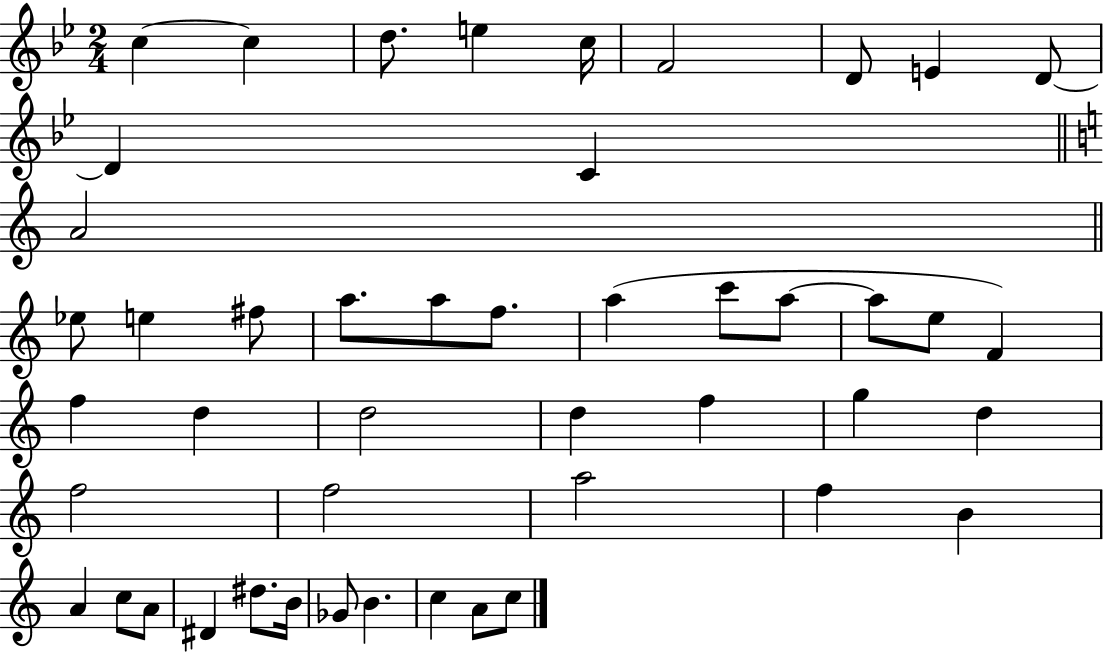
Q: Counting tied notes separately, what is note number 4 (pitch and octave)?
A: E5